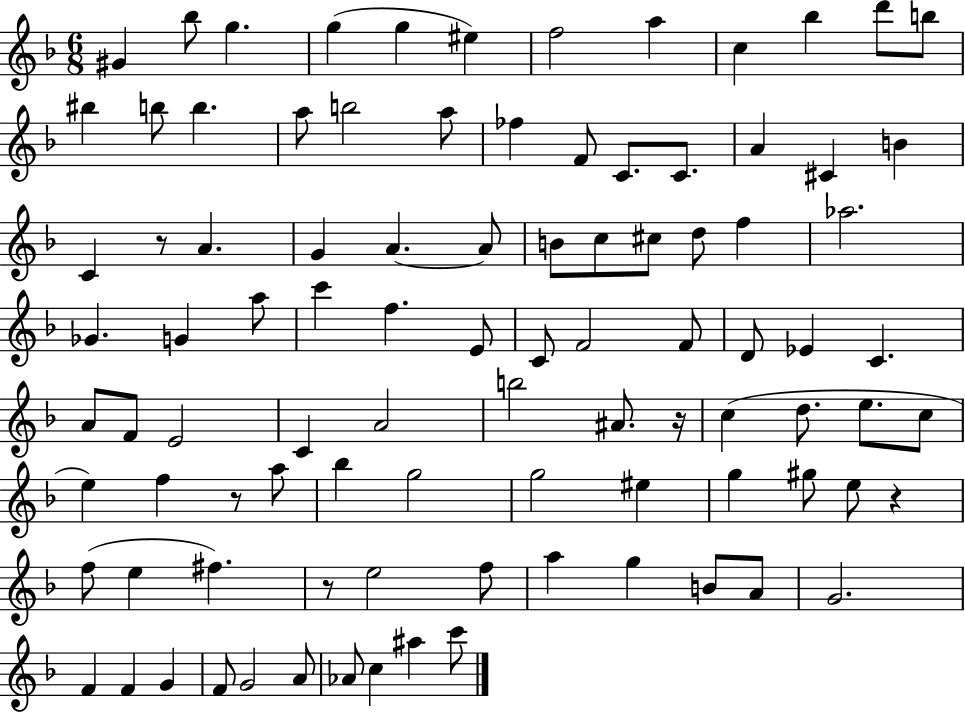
G#4/q Bb5/e G5/q. G5/q G5/q E#5/q F5/h A5/q C5/q Bb5/q D6/e B5/e B#5/q B5/e B5/q. A5/e B5/h A5/e Fb5/q F4/e C4/e. C4/e. A4/q C#4/q B4/q C4/q R/e A4/q. G4/q A4/q. A4/e B4/e C5/e C#5/e D5/e F5/q Ab5/h. Gb4/q. G4/q A5/e C6/q F5/q. E4/e C4/e F4/h F4/e D4/e Eb4/q C4/q. A4/e F4/e E4/h C4/q A4/h B5/h A#4/e. R/s C5/q D5/e. E5/e. C5/e E5/q F5/q R/e A5/e Bb5/q G5/h G5/h E#5/q G5/q G#5/e E5/e R/q F5/e E5/q F#5/q. R/e E5/h F5/e A5/q G5/q B4/e A4/e G4/h. F4/q F4/q G4/q F4/e G4/h A4/e Ab4/e C5/q A#5/q C6/e